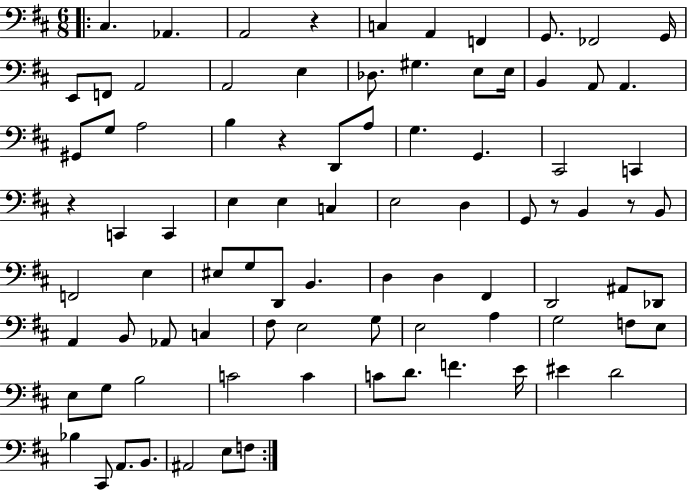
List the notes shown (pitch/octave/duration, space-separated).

C#3/q. Ab2/q. A2/h R/q C3/q A2/q F2/q G2/e. Fb2/h G2/s E2/e F2/e A2/h A2/h E3/q Db3/e. G#3/q. E3/e E3/s B2/q A2/e A2/q. G#2/e G3/e A3/h B3/q R/q D2/e A3/e G3/q. G2/q. C#2/h C2/q R/q C2/q C2/q E3/q E3/q C3/q E3/h D3/q G2/e R/e B2/q R/e B2/e F2/h E3/q E#3/e G3/e D2/e B2/q. D3/q D3/q F#2/q D2/h A#2/e Db2/e A2/q B2/e Ab2/e C3/q F#3/e E3/h G3/e E3/h A3/q G3/h F3/e E3/e E3/e G3/e B3/h C4/h C4/q C4/e D4/e. F4/q. E4/s E#4/q D4/h Bb3/q C#2/e A2/e. B2/e. A#2/h E3/e F3/e